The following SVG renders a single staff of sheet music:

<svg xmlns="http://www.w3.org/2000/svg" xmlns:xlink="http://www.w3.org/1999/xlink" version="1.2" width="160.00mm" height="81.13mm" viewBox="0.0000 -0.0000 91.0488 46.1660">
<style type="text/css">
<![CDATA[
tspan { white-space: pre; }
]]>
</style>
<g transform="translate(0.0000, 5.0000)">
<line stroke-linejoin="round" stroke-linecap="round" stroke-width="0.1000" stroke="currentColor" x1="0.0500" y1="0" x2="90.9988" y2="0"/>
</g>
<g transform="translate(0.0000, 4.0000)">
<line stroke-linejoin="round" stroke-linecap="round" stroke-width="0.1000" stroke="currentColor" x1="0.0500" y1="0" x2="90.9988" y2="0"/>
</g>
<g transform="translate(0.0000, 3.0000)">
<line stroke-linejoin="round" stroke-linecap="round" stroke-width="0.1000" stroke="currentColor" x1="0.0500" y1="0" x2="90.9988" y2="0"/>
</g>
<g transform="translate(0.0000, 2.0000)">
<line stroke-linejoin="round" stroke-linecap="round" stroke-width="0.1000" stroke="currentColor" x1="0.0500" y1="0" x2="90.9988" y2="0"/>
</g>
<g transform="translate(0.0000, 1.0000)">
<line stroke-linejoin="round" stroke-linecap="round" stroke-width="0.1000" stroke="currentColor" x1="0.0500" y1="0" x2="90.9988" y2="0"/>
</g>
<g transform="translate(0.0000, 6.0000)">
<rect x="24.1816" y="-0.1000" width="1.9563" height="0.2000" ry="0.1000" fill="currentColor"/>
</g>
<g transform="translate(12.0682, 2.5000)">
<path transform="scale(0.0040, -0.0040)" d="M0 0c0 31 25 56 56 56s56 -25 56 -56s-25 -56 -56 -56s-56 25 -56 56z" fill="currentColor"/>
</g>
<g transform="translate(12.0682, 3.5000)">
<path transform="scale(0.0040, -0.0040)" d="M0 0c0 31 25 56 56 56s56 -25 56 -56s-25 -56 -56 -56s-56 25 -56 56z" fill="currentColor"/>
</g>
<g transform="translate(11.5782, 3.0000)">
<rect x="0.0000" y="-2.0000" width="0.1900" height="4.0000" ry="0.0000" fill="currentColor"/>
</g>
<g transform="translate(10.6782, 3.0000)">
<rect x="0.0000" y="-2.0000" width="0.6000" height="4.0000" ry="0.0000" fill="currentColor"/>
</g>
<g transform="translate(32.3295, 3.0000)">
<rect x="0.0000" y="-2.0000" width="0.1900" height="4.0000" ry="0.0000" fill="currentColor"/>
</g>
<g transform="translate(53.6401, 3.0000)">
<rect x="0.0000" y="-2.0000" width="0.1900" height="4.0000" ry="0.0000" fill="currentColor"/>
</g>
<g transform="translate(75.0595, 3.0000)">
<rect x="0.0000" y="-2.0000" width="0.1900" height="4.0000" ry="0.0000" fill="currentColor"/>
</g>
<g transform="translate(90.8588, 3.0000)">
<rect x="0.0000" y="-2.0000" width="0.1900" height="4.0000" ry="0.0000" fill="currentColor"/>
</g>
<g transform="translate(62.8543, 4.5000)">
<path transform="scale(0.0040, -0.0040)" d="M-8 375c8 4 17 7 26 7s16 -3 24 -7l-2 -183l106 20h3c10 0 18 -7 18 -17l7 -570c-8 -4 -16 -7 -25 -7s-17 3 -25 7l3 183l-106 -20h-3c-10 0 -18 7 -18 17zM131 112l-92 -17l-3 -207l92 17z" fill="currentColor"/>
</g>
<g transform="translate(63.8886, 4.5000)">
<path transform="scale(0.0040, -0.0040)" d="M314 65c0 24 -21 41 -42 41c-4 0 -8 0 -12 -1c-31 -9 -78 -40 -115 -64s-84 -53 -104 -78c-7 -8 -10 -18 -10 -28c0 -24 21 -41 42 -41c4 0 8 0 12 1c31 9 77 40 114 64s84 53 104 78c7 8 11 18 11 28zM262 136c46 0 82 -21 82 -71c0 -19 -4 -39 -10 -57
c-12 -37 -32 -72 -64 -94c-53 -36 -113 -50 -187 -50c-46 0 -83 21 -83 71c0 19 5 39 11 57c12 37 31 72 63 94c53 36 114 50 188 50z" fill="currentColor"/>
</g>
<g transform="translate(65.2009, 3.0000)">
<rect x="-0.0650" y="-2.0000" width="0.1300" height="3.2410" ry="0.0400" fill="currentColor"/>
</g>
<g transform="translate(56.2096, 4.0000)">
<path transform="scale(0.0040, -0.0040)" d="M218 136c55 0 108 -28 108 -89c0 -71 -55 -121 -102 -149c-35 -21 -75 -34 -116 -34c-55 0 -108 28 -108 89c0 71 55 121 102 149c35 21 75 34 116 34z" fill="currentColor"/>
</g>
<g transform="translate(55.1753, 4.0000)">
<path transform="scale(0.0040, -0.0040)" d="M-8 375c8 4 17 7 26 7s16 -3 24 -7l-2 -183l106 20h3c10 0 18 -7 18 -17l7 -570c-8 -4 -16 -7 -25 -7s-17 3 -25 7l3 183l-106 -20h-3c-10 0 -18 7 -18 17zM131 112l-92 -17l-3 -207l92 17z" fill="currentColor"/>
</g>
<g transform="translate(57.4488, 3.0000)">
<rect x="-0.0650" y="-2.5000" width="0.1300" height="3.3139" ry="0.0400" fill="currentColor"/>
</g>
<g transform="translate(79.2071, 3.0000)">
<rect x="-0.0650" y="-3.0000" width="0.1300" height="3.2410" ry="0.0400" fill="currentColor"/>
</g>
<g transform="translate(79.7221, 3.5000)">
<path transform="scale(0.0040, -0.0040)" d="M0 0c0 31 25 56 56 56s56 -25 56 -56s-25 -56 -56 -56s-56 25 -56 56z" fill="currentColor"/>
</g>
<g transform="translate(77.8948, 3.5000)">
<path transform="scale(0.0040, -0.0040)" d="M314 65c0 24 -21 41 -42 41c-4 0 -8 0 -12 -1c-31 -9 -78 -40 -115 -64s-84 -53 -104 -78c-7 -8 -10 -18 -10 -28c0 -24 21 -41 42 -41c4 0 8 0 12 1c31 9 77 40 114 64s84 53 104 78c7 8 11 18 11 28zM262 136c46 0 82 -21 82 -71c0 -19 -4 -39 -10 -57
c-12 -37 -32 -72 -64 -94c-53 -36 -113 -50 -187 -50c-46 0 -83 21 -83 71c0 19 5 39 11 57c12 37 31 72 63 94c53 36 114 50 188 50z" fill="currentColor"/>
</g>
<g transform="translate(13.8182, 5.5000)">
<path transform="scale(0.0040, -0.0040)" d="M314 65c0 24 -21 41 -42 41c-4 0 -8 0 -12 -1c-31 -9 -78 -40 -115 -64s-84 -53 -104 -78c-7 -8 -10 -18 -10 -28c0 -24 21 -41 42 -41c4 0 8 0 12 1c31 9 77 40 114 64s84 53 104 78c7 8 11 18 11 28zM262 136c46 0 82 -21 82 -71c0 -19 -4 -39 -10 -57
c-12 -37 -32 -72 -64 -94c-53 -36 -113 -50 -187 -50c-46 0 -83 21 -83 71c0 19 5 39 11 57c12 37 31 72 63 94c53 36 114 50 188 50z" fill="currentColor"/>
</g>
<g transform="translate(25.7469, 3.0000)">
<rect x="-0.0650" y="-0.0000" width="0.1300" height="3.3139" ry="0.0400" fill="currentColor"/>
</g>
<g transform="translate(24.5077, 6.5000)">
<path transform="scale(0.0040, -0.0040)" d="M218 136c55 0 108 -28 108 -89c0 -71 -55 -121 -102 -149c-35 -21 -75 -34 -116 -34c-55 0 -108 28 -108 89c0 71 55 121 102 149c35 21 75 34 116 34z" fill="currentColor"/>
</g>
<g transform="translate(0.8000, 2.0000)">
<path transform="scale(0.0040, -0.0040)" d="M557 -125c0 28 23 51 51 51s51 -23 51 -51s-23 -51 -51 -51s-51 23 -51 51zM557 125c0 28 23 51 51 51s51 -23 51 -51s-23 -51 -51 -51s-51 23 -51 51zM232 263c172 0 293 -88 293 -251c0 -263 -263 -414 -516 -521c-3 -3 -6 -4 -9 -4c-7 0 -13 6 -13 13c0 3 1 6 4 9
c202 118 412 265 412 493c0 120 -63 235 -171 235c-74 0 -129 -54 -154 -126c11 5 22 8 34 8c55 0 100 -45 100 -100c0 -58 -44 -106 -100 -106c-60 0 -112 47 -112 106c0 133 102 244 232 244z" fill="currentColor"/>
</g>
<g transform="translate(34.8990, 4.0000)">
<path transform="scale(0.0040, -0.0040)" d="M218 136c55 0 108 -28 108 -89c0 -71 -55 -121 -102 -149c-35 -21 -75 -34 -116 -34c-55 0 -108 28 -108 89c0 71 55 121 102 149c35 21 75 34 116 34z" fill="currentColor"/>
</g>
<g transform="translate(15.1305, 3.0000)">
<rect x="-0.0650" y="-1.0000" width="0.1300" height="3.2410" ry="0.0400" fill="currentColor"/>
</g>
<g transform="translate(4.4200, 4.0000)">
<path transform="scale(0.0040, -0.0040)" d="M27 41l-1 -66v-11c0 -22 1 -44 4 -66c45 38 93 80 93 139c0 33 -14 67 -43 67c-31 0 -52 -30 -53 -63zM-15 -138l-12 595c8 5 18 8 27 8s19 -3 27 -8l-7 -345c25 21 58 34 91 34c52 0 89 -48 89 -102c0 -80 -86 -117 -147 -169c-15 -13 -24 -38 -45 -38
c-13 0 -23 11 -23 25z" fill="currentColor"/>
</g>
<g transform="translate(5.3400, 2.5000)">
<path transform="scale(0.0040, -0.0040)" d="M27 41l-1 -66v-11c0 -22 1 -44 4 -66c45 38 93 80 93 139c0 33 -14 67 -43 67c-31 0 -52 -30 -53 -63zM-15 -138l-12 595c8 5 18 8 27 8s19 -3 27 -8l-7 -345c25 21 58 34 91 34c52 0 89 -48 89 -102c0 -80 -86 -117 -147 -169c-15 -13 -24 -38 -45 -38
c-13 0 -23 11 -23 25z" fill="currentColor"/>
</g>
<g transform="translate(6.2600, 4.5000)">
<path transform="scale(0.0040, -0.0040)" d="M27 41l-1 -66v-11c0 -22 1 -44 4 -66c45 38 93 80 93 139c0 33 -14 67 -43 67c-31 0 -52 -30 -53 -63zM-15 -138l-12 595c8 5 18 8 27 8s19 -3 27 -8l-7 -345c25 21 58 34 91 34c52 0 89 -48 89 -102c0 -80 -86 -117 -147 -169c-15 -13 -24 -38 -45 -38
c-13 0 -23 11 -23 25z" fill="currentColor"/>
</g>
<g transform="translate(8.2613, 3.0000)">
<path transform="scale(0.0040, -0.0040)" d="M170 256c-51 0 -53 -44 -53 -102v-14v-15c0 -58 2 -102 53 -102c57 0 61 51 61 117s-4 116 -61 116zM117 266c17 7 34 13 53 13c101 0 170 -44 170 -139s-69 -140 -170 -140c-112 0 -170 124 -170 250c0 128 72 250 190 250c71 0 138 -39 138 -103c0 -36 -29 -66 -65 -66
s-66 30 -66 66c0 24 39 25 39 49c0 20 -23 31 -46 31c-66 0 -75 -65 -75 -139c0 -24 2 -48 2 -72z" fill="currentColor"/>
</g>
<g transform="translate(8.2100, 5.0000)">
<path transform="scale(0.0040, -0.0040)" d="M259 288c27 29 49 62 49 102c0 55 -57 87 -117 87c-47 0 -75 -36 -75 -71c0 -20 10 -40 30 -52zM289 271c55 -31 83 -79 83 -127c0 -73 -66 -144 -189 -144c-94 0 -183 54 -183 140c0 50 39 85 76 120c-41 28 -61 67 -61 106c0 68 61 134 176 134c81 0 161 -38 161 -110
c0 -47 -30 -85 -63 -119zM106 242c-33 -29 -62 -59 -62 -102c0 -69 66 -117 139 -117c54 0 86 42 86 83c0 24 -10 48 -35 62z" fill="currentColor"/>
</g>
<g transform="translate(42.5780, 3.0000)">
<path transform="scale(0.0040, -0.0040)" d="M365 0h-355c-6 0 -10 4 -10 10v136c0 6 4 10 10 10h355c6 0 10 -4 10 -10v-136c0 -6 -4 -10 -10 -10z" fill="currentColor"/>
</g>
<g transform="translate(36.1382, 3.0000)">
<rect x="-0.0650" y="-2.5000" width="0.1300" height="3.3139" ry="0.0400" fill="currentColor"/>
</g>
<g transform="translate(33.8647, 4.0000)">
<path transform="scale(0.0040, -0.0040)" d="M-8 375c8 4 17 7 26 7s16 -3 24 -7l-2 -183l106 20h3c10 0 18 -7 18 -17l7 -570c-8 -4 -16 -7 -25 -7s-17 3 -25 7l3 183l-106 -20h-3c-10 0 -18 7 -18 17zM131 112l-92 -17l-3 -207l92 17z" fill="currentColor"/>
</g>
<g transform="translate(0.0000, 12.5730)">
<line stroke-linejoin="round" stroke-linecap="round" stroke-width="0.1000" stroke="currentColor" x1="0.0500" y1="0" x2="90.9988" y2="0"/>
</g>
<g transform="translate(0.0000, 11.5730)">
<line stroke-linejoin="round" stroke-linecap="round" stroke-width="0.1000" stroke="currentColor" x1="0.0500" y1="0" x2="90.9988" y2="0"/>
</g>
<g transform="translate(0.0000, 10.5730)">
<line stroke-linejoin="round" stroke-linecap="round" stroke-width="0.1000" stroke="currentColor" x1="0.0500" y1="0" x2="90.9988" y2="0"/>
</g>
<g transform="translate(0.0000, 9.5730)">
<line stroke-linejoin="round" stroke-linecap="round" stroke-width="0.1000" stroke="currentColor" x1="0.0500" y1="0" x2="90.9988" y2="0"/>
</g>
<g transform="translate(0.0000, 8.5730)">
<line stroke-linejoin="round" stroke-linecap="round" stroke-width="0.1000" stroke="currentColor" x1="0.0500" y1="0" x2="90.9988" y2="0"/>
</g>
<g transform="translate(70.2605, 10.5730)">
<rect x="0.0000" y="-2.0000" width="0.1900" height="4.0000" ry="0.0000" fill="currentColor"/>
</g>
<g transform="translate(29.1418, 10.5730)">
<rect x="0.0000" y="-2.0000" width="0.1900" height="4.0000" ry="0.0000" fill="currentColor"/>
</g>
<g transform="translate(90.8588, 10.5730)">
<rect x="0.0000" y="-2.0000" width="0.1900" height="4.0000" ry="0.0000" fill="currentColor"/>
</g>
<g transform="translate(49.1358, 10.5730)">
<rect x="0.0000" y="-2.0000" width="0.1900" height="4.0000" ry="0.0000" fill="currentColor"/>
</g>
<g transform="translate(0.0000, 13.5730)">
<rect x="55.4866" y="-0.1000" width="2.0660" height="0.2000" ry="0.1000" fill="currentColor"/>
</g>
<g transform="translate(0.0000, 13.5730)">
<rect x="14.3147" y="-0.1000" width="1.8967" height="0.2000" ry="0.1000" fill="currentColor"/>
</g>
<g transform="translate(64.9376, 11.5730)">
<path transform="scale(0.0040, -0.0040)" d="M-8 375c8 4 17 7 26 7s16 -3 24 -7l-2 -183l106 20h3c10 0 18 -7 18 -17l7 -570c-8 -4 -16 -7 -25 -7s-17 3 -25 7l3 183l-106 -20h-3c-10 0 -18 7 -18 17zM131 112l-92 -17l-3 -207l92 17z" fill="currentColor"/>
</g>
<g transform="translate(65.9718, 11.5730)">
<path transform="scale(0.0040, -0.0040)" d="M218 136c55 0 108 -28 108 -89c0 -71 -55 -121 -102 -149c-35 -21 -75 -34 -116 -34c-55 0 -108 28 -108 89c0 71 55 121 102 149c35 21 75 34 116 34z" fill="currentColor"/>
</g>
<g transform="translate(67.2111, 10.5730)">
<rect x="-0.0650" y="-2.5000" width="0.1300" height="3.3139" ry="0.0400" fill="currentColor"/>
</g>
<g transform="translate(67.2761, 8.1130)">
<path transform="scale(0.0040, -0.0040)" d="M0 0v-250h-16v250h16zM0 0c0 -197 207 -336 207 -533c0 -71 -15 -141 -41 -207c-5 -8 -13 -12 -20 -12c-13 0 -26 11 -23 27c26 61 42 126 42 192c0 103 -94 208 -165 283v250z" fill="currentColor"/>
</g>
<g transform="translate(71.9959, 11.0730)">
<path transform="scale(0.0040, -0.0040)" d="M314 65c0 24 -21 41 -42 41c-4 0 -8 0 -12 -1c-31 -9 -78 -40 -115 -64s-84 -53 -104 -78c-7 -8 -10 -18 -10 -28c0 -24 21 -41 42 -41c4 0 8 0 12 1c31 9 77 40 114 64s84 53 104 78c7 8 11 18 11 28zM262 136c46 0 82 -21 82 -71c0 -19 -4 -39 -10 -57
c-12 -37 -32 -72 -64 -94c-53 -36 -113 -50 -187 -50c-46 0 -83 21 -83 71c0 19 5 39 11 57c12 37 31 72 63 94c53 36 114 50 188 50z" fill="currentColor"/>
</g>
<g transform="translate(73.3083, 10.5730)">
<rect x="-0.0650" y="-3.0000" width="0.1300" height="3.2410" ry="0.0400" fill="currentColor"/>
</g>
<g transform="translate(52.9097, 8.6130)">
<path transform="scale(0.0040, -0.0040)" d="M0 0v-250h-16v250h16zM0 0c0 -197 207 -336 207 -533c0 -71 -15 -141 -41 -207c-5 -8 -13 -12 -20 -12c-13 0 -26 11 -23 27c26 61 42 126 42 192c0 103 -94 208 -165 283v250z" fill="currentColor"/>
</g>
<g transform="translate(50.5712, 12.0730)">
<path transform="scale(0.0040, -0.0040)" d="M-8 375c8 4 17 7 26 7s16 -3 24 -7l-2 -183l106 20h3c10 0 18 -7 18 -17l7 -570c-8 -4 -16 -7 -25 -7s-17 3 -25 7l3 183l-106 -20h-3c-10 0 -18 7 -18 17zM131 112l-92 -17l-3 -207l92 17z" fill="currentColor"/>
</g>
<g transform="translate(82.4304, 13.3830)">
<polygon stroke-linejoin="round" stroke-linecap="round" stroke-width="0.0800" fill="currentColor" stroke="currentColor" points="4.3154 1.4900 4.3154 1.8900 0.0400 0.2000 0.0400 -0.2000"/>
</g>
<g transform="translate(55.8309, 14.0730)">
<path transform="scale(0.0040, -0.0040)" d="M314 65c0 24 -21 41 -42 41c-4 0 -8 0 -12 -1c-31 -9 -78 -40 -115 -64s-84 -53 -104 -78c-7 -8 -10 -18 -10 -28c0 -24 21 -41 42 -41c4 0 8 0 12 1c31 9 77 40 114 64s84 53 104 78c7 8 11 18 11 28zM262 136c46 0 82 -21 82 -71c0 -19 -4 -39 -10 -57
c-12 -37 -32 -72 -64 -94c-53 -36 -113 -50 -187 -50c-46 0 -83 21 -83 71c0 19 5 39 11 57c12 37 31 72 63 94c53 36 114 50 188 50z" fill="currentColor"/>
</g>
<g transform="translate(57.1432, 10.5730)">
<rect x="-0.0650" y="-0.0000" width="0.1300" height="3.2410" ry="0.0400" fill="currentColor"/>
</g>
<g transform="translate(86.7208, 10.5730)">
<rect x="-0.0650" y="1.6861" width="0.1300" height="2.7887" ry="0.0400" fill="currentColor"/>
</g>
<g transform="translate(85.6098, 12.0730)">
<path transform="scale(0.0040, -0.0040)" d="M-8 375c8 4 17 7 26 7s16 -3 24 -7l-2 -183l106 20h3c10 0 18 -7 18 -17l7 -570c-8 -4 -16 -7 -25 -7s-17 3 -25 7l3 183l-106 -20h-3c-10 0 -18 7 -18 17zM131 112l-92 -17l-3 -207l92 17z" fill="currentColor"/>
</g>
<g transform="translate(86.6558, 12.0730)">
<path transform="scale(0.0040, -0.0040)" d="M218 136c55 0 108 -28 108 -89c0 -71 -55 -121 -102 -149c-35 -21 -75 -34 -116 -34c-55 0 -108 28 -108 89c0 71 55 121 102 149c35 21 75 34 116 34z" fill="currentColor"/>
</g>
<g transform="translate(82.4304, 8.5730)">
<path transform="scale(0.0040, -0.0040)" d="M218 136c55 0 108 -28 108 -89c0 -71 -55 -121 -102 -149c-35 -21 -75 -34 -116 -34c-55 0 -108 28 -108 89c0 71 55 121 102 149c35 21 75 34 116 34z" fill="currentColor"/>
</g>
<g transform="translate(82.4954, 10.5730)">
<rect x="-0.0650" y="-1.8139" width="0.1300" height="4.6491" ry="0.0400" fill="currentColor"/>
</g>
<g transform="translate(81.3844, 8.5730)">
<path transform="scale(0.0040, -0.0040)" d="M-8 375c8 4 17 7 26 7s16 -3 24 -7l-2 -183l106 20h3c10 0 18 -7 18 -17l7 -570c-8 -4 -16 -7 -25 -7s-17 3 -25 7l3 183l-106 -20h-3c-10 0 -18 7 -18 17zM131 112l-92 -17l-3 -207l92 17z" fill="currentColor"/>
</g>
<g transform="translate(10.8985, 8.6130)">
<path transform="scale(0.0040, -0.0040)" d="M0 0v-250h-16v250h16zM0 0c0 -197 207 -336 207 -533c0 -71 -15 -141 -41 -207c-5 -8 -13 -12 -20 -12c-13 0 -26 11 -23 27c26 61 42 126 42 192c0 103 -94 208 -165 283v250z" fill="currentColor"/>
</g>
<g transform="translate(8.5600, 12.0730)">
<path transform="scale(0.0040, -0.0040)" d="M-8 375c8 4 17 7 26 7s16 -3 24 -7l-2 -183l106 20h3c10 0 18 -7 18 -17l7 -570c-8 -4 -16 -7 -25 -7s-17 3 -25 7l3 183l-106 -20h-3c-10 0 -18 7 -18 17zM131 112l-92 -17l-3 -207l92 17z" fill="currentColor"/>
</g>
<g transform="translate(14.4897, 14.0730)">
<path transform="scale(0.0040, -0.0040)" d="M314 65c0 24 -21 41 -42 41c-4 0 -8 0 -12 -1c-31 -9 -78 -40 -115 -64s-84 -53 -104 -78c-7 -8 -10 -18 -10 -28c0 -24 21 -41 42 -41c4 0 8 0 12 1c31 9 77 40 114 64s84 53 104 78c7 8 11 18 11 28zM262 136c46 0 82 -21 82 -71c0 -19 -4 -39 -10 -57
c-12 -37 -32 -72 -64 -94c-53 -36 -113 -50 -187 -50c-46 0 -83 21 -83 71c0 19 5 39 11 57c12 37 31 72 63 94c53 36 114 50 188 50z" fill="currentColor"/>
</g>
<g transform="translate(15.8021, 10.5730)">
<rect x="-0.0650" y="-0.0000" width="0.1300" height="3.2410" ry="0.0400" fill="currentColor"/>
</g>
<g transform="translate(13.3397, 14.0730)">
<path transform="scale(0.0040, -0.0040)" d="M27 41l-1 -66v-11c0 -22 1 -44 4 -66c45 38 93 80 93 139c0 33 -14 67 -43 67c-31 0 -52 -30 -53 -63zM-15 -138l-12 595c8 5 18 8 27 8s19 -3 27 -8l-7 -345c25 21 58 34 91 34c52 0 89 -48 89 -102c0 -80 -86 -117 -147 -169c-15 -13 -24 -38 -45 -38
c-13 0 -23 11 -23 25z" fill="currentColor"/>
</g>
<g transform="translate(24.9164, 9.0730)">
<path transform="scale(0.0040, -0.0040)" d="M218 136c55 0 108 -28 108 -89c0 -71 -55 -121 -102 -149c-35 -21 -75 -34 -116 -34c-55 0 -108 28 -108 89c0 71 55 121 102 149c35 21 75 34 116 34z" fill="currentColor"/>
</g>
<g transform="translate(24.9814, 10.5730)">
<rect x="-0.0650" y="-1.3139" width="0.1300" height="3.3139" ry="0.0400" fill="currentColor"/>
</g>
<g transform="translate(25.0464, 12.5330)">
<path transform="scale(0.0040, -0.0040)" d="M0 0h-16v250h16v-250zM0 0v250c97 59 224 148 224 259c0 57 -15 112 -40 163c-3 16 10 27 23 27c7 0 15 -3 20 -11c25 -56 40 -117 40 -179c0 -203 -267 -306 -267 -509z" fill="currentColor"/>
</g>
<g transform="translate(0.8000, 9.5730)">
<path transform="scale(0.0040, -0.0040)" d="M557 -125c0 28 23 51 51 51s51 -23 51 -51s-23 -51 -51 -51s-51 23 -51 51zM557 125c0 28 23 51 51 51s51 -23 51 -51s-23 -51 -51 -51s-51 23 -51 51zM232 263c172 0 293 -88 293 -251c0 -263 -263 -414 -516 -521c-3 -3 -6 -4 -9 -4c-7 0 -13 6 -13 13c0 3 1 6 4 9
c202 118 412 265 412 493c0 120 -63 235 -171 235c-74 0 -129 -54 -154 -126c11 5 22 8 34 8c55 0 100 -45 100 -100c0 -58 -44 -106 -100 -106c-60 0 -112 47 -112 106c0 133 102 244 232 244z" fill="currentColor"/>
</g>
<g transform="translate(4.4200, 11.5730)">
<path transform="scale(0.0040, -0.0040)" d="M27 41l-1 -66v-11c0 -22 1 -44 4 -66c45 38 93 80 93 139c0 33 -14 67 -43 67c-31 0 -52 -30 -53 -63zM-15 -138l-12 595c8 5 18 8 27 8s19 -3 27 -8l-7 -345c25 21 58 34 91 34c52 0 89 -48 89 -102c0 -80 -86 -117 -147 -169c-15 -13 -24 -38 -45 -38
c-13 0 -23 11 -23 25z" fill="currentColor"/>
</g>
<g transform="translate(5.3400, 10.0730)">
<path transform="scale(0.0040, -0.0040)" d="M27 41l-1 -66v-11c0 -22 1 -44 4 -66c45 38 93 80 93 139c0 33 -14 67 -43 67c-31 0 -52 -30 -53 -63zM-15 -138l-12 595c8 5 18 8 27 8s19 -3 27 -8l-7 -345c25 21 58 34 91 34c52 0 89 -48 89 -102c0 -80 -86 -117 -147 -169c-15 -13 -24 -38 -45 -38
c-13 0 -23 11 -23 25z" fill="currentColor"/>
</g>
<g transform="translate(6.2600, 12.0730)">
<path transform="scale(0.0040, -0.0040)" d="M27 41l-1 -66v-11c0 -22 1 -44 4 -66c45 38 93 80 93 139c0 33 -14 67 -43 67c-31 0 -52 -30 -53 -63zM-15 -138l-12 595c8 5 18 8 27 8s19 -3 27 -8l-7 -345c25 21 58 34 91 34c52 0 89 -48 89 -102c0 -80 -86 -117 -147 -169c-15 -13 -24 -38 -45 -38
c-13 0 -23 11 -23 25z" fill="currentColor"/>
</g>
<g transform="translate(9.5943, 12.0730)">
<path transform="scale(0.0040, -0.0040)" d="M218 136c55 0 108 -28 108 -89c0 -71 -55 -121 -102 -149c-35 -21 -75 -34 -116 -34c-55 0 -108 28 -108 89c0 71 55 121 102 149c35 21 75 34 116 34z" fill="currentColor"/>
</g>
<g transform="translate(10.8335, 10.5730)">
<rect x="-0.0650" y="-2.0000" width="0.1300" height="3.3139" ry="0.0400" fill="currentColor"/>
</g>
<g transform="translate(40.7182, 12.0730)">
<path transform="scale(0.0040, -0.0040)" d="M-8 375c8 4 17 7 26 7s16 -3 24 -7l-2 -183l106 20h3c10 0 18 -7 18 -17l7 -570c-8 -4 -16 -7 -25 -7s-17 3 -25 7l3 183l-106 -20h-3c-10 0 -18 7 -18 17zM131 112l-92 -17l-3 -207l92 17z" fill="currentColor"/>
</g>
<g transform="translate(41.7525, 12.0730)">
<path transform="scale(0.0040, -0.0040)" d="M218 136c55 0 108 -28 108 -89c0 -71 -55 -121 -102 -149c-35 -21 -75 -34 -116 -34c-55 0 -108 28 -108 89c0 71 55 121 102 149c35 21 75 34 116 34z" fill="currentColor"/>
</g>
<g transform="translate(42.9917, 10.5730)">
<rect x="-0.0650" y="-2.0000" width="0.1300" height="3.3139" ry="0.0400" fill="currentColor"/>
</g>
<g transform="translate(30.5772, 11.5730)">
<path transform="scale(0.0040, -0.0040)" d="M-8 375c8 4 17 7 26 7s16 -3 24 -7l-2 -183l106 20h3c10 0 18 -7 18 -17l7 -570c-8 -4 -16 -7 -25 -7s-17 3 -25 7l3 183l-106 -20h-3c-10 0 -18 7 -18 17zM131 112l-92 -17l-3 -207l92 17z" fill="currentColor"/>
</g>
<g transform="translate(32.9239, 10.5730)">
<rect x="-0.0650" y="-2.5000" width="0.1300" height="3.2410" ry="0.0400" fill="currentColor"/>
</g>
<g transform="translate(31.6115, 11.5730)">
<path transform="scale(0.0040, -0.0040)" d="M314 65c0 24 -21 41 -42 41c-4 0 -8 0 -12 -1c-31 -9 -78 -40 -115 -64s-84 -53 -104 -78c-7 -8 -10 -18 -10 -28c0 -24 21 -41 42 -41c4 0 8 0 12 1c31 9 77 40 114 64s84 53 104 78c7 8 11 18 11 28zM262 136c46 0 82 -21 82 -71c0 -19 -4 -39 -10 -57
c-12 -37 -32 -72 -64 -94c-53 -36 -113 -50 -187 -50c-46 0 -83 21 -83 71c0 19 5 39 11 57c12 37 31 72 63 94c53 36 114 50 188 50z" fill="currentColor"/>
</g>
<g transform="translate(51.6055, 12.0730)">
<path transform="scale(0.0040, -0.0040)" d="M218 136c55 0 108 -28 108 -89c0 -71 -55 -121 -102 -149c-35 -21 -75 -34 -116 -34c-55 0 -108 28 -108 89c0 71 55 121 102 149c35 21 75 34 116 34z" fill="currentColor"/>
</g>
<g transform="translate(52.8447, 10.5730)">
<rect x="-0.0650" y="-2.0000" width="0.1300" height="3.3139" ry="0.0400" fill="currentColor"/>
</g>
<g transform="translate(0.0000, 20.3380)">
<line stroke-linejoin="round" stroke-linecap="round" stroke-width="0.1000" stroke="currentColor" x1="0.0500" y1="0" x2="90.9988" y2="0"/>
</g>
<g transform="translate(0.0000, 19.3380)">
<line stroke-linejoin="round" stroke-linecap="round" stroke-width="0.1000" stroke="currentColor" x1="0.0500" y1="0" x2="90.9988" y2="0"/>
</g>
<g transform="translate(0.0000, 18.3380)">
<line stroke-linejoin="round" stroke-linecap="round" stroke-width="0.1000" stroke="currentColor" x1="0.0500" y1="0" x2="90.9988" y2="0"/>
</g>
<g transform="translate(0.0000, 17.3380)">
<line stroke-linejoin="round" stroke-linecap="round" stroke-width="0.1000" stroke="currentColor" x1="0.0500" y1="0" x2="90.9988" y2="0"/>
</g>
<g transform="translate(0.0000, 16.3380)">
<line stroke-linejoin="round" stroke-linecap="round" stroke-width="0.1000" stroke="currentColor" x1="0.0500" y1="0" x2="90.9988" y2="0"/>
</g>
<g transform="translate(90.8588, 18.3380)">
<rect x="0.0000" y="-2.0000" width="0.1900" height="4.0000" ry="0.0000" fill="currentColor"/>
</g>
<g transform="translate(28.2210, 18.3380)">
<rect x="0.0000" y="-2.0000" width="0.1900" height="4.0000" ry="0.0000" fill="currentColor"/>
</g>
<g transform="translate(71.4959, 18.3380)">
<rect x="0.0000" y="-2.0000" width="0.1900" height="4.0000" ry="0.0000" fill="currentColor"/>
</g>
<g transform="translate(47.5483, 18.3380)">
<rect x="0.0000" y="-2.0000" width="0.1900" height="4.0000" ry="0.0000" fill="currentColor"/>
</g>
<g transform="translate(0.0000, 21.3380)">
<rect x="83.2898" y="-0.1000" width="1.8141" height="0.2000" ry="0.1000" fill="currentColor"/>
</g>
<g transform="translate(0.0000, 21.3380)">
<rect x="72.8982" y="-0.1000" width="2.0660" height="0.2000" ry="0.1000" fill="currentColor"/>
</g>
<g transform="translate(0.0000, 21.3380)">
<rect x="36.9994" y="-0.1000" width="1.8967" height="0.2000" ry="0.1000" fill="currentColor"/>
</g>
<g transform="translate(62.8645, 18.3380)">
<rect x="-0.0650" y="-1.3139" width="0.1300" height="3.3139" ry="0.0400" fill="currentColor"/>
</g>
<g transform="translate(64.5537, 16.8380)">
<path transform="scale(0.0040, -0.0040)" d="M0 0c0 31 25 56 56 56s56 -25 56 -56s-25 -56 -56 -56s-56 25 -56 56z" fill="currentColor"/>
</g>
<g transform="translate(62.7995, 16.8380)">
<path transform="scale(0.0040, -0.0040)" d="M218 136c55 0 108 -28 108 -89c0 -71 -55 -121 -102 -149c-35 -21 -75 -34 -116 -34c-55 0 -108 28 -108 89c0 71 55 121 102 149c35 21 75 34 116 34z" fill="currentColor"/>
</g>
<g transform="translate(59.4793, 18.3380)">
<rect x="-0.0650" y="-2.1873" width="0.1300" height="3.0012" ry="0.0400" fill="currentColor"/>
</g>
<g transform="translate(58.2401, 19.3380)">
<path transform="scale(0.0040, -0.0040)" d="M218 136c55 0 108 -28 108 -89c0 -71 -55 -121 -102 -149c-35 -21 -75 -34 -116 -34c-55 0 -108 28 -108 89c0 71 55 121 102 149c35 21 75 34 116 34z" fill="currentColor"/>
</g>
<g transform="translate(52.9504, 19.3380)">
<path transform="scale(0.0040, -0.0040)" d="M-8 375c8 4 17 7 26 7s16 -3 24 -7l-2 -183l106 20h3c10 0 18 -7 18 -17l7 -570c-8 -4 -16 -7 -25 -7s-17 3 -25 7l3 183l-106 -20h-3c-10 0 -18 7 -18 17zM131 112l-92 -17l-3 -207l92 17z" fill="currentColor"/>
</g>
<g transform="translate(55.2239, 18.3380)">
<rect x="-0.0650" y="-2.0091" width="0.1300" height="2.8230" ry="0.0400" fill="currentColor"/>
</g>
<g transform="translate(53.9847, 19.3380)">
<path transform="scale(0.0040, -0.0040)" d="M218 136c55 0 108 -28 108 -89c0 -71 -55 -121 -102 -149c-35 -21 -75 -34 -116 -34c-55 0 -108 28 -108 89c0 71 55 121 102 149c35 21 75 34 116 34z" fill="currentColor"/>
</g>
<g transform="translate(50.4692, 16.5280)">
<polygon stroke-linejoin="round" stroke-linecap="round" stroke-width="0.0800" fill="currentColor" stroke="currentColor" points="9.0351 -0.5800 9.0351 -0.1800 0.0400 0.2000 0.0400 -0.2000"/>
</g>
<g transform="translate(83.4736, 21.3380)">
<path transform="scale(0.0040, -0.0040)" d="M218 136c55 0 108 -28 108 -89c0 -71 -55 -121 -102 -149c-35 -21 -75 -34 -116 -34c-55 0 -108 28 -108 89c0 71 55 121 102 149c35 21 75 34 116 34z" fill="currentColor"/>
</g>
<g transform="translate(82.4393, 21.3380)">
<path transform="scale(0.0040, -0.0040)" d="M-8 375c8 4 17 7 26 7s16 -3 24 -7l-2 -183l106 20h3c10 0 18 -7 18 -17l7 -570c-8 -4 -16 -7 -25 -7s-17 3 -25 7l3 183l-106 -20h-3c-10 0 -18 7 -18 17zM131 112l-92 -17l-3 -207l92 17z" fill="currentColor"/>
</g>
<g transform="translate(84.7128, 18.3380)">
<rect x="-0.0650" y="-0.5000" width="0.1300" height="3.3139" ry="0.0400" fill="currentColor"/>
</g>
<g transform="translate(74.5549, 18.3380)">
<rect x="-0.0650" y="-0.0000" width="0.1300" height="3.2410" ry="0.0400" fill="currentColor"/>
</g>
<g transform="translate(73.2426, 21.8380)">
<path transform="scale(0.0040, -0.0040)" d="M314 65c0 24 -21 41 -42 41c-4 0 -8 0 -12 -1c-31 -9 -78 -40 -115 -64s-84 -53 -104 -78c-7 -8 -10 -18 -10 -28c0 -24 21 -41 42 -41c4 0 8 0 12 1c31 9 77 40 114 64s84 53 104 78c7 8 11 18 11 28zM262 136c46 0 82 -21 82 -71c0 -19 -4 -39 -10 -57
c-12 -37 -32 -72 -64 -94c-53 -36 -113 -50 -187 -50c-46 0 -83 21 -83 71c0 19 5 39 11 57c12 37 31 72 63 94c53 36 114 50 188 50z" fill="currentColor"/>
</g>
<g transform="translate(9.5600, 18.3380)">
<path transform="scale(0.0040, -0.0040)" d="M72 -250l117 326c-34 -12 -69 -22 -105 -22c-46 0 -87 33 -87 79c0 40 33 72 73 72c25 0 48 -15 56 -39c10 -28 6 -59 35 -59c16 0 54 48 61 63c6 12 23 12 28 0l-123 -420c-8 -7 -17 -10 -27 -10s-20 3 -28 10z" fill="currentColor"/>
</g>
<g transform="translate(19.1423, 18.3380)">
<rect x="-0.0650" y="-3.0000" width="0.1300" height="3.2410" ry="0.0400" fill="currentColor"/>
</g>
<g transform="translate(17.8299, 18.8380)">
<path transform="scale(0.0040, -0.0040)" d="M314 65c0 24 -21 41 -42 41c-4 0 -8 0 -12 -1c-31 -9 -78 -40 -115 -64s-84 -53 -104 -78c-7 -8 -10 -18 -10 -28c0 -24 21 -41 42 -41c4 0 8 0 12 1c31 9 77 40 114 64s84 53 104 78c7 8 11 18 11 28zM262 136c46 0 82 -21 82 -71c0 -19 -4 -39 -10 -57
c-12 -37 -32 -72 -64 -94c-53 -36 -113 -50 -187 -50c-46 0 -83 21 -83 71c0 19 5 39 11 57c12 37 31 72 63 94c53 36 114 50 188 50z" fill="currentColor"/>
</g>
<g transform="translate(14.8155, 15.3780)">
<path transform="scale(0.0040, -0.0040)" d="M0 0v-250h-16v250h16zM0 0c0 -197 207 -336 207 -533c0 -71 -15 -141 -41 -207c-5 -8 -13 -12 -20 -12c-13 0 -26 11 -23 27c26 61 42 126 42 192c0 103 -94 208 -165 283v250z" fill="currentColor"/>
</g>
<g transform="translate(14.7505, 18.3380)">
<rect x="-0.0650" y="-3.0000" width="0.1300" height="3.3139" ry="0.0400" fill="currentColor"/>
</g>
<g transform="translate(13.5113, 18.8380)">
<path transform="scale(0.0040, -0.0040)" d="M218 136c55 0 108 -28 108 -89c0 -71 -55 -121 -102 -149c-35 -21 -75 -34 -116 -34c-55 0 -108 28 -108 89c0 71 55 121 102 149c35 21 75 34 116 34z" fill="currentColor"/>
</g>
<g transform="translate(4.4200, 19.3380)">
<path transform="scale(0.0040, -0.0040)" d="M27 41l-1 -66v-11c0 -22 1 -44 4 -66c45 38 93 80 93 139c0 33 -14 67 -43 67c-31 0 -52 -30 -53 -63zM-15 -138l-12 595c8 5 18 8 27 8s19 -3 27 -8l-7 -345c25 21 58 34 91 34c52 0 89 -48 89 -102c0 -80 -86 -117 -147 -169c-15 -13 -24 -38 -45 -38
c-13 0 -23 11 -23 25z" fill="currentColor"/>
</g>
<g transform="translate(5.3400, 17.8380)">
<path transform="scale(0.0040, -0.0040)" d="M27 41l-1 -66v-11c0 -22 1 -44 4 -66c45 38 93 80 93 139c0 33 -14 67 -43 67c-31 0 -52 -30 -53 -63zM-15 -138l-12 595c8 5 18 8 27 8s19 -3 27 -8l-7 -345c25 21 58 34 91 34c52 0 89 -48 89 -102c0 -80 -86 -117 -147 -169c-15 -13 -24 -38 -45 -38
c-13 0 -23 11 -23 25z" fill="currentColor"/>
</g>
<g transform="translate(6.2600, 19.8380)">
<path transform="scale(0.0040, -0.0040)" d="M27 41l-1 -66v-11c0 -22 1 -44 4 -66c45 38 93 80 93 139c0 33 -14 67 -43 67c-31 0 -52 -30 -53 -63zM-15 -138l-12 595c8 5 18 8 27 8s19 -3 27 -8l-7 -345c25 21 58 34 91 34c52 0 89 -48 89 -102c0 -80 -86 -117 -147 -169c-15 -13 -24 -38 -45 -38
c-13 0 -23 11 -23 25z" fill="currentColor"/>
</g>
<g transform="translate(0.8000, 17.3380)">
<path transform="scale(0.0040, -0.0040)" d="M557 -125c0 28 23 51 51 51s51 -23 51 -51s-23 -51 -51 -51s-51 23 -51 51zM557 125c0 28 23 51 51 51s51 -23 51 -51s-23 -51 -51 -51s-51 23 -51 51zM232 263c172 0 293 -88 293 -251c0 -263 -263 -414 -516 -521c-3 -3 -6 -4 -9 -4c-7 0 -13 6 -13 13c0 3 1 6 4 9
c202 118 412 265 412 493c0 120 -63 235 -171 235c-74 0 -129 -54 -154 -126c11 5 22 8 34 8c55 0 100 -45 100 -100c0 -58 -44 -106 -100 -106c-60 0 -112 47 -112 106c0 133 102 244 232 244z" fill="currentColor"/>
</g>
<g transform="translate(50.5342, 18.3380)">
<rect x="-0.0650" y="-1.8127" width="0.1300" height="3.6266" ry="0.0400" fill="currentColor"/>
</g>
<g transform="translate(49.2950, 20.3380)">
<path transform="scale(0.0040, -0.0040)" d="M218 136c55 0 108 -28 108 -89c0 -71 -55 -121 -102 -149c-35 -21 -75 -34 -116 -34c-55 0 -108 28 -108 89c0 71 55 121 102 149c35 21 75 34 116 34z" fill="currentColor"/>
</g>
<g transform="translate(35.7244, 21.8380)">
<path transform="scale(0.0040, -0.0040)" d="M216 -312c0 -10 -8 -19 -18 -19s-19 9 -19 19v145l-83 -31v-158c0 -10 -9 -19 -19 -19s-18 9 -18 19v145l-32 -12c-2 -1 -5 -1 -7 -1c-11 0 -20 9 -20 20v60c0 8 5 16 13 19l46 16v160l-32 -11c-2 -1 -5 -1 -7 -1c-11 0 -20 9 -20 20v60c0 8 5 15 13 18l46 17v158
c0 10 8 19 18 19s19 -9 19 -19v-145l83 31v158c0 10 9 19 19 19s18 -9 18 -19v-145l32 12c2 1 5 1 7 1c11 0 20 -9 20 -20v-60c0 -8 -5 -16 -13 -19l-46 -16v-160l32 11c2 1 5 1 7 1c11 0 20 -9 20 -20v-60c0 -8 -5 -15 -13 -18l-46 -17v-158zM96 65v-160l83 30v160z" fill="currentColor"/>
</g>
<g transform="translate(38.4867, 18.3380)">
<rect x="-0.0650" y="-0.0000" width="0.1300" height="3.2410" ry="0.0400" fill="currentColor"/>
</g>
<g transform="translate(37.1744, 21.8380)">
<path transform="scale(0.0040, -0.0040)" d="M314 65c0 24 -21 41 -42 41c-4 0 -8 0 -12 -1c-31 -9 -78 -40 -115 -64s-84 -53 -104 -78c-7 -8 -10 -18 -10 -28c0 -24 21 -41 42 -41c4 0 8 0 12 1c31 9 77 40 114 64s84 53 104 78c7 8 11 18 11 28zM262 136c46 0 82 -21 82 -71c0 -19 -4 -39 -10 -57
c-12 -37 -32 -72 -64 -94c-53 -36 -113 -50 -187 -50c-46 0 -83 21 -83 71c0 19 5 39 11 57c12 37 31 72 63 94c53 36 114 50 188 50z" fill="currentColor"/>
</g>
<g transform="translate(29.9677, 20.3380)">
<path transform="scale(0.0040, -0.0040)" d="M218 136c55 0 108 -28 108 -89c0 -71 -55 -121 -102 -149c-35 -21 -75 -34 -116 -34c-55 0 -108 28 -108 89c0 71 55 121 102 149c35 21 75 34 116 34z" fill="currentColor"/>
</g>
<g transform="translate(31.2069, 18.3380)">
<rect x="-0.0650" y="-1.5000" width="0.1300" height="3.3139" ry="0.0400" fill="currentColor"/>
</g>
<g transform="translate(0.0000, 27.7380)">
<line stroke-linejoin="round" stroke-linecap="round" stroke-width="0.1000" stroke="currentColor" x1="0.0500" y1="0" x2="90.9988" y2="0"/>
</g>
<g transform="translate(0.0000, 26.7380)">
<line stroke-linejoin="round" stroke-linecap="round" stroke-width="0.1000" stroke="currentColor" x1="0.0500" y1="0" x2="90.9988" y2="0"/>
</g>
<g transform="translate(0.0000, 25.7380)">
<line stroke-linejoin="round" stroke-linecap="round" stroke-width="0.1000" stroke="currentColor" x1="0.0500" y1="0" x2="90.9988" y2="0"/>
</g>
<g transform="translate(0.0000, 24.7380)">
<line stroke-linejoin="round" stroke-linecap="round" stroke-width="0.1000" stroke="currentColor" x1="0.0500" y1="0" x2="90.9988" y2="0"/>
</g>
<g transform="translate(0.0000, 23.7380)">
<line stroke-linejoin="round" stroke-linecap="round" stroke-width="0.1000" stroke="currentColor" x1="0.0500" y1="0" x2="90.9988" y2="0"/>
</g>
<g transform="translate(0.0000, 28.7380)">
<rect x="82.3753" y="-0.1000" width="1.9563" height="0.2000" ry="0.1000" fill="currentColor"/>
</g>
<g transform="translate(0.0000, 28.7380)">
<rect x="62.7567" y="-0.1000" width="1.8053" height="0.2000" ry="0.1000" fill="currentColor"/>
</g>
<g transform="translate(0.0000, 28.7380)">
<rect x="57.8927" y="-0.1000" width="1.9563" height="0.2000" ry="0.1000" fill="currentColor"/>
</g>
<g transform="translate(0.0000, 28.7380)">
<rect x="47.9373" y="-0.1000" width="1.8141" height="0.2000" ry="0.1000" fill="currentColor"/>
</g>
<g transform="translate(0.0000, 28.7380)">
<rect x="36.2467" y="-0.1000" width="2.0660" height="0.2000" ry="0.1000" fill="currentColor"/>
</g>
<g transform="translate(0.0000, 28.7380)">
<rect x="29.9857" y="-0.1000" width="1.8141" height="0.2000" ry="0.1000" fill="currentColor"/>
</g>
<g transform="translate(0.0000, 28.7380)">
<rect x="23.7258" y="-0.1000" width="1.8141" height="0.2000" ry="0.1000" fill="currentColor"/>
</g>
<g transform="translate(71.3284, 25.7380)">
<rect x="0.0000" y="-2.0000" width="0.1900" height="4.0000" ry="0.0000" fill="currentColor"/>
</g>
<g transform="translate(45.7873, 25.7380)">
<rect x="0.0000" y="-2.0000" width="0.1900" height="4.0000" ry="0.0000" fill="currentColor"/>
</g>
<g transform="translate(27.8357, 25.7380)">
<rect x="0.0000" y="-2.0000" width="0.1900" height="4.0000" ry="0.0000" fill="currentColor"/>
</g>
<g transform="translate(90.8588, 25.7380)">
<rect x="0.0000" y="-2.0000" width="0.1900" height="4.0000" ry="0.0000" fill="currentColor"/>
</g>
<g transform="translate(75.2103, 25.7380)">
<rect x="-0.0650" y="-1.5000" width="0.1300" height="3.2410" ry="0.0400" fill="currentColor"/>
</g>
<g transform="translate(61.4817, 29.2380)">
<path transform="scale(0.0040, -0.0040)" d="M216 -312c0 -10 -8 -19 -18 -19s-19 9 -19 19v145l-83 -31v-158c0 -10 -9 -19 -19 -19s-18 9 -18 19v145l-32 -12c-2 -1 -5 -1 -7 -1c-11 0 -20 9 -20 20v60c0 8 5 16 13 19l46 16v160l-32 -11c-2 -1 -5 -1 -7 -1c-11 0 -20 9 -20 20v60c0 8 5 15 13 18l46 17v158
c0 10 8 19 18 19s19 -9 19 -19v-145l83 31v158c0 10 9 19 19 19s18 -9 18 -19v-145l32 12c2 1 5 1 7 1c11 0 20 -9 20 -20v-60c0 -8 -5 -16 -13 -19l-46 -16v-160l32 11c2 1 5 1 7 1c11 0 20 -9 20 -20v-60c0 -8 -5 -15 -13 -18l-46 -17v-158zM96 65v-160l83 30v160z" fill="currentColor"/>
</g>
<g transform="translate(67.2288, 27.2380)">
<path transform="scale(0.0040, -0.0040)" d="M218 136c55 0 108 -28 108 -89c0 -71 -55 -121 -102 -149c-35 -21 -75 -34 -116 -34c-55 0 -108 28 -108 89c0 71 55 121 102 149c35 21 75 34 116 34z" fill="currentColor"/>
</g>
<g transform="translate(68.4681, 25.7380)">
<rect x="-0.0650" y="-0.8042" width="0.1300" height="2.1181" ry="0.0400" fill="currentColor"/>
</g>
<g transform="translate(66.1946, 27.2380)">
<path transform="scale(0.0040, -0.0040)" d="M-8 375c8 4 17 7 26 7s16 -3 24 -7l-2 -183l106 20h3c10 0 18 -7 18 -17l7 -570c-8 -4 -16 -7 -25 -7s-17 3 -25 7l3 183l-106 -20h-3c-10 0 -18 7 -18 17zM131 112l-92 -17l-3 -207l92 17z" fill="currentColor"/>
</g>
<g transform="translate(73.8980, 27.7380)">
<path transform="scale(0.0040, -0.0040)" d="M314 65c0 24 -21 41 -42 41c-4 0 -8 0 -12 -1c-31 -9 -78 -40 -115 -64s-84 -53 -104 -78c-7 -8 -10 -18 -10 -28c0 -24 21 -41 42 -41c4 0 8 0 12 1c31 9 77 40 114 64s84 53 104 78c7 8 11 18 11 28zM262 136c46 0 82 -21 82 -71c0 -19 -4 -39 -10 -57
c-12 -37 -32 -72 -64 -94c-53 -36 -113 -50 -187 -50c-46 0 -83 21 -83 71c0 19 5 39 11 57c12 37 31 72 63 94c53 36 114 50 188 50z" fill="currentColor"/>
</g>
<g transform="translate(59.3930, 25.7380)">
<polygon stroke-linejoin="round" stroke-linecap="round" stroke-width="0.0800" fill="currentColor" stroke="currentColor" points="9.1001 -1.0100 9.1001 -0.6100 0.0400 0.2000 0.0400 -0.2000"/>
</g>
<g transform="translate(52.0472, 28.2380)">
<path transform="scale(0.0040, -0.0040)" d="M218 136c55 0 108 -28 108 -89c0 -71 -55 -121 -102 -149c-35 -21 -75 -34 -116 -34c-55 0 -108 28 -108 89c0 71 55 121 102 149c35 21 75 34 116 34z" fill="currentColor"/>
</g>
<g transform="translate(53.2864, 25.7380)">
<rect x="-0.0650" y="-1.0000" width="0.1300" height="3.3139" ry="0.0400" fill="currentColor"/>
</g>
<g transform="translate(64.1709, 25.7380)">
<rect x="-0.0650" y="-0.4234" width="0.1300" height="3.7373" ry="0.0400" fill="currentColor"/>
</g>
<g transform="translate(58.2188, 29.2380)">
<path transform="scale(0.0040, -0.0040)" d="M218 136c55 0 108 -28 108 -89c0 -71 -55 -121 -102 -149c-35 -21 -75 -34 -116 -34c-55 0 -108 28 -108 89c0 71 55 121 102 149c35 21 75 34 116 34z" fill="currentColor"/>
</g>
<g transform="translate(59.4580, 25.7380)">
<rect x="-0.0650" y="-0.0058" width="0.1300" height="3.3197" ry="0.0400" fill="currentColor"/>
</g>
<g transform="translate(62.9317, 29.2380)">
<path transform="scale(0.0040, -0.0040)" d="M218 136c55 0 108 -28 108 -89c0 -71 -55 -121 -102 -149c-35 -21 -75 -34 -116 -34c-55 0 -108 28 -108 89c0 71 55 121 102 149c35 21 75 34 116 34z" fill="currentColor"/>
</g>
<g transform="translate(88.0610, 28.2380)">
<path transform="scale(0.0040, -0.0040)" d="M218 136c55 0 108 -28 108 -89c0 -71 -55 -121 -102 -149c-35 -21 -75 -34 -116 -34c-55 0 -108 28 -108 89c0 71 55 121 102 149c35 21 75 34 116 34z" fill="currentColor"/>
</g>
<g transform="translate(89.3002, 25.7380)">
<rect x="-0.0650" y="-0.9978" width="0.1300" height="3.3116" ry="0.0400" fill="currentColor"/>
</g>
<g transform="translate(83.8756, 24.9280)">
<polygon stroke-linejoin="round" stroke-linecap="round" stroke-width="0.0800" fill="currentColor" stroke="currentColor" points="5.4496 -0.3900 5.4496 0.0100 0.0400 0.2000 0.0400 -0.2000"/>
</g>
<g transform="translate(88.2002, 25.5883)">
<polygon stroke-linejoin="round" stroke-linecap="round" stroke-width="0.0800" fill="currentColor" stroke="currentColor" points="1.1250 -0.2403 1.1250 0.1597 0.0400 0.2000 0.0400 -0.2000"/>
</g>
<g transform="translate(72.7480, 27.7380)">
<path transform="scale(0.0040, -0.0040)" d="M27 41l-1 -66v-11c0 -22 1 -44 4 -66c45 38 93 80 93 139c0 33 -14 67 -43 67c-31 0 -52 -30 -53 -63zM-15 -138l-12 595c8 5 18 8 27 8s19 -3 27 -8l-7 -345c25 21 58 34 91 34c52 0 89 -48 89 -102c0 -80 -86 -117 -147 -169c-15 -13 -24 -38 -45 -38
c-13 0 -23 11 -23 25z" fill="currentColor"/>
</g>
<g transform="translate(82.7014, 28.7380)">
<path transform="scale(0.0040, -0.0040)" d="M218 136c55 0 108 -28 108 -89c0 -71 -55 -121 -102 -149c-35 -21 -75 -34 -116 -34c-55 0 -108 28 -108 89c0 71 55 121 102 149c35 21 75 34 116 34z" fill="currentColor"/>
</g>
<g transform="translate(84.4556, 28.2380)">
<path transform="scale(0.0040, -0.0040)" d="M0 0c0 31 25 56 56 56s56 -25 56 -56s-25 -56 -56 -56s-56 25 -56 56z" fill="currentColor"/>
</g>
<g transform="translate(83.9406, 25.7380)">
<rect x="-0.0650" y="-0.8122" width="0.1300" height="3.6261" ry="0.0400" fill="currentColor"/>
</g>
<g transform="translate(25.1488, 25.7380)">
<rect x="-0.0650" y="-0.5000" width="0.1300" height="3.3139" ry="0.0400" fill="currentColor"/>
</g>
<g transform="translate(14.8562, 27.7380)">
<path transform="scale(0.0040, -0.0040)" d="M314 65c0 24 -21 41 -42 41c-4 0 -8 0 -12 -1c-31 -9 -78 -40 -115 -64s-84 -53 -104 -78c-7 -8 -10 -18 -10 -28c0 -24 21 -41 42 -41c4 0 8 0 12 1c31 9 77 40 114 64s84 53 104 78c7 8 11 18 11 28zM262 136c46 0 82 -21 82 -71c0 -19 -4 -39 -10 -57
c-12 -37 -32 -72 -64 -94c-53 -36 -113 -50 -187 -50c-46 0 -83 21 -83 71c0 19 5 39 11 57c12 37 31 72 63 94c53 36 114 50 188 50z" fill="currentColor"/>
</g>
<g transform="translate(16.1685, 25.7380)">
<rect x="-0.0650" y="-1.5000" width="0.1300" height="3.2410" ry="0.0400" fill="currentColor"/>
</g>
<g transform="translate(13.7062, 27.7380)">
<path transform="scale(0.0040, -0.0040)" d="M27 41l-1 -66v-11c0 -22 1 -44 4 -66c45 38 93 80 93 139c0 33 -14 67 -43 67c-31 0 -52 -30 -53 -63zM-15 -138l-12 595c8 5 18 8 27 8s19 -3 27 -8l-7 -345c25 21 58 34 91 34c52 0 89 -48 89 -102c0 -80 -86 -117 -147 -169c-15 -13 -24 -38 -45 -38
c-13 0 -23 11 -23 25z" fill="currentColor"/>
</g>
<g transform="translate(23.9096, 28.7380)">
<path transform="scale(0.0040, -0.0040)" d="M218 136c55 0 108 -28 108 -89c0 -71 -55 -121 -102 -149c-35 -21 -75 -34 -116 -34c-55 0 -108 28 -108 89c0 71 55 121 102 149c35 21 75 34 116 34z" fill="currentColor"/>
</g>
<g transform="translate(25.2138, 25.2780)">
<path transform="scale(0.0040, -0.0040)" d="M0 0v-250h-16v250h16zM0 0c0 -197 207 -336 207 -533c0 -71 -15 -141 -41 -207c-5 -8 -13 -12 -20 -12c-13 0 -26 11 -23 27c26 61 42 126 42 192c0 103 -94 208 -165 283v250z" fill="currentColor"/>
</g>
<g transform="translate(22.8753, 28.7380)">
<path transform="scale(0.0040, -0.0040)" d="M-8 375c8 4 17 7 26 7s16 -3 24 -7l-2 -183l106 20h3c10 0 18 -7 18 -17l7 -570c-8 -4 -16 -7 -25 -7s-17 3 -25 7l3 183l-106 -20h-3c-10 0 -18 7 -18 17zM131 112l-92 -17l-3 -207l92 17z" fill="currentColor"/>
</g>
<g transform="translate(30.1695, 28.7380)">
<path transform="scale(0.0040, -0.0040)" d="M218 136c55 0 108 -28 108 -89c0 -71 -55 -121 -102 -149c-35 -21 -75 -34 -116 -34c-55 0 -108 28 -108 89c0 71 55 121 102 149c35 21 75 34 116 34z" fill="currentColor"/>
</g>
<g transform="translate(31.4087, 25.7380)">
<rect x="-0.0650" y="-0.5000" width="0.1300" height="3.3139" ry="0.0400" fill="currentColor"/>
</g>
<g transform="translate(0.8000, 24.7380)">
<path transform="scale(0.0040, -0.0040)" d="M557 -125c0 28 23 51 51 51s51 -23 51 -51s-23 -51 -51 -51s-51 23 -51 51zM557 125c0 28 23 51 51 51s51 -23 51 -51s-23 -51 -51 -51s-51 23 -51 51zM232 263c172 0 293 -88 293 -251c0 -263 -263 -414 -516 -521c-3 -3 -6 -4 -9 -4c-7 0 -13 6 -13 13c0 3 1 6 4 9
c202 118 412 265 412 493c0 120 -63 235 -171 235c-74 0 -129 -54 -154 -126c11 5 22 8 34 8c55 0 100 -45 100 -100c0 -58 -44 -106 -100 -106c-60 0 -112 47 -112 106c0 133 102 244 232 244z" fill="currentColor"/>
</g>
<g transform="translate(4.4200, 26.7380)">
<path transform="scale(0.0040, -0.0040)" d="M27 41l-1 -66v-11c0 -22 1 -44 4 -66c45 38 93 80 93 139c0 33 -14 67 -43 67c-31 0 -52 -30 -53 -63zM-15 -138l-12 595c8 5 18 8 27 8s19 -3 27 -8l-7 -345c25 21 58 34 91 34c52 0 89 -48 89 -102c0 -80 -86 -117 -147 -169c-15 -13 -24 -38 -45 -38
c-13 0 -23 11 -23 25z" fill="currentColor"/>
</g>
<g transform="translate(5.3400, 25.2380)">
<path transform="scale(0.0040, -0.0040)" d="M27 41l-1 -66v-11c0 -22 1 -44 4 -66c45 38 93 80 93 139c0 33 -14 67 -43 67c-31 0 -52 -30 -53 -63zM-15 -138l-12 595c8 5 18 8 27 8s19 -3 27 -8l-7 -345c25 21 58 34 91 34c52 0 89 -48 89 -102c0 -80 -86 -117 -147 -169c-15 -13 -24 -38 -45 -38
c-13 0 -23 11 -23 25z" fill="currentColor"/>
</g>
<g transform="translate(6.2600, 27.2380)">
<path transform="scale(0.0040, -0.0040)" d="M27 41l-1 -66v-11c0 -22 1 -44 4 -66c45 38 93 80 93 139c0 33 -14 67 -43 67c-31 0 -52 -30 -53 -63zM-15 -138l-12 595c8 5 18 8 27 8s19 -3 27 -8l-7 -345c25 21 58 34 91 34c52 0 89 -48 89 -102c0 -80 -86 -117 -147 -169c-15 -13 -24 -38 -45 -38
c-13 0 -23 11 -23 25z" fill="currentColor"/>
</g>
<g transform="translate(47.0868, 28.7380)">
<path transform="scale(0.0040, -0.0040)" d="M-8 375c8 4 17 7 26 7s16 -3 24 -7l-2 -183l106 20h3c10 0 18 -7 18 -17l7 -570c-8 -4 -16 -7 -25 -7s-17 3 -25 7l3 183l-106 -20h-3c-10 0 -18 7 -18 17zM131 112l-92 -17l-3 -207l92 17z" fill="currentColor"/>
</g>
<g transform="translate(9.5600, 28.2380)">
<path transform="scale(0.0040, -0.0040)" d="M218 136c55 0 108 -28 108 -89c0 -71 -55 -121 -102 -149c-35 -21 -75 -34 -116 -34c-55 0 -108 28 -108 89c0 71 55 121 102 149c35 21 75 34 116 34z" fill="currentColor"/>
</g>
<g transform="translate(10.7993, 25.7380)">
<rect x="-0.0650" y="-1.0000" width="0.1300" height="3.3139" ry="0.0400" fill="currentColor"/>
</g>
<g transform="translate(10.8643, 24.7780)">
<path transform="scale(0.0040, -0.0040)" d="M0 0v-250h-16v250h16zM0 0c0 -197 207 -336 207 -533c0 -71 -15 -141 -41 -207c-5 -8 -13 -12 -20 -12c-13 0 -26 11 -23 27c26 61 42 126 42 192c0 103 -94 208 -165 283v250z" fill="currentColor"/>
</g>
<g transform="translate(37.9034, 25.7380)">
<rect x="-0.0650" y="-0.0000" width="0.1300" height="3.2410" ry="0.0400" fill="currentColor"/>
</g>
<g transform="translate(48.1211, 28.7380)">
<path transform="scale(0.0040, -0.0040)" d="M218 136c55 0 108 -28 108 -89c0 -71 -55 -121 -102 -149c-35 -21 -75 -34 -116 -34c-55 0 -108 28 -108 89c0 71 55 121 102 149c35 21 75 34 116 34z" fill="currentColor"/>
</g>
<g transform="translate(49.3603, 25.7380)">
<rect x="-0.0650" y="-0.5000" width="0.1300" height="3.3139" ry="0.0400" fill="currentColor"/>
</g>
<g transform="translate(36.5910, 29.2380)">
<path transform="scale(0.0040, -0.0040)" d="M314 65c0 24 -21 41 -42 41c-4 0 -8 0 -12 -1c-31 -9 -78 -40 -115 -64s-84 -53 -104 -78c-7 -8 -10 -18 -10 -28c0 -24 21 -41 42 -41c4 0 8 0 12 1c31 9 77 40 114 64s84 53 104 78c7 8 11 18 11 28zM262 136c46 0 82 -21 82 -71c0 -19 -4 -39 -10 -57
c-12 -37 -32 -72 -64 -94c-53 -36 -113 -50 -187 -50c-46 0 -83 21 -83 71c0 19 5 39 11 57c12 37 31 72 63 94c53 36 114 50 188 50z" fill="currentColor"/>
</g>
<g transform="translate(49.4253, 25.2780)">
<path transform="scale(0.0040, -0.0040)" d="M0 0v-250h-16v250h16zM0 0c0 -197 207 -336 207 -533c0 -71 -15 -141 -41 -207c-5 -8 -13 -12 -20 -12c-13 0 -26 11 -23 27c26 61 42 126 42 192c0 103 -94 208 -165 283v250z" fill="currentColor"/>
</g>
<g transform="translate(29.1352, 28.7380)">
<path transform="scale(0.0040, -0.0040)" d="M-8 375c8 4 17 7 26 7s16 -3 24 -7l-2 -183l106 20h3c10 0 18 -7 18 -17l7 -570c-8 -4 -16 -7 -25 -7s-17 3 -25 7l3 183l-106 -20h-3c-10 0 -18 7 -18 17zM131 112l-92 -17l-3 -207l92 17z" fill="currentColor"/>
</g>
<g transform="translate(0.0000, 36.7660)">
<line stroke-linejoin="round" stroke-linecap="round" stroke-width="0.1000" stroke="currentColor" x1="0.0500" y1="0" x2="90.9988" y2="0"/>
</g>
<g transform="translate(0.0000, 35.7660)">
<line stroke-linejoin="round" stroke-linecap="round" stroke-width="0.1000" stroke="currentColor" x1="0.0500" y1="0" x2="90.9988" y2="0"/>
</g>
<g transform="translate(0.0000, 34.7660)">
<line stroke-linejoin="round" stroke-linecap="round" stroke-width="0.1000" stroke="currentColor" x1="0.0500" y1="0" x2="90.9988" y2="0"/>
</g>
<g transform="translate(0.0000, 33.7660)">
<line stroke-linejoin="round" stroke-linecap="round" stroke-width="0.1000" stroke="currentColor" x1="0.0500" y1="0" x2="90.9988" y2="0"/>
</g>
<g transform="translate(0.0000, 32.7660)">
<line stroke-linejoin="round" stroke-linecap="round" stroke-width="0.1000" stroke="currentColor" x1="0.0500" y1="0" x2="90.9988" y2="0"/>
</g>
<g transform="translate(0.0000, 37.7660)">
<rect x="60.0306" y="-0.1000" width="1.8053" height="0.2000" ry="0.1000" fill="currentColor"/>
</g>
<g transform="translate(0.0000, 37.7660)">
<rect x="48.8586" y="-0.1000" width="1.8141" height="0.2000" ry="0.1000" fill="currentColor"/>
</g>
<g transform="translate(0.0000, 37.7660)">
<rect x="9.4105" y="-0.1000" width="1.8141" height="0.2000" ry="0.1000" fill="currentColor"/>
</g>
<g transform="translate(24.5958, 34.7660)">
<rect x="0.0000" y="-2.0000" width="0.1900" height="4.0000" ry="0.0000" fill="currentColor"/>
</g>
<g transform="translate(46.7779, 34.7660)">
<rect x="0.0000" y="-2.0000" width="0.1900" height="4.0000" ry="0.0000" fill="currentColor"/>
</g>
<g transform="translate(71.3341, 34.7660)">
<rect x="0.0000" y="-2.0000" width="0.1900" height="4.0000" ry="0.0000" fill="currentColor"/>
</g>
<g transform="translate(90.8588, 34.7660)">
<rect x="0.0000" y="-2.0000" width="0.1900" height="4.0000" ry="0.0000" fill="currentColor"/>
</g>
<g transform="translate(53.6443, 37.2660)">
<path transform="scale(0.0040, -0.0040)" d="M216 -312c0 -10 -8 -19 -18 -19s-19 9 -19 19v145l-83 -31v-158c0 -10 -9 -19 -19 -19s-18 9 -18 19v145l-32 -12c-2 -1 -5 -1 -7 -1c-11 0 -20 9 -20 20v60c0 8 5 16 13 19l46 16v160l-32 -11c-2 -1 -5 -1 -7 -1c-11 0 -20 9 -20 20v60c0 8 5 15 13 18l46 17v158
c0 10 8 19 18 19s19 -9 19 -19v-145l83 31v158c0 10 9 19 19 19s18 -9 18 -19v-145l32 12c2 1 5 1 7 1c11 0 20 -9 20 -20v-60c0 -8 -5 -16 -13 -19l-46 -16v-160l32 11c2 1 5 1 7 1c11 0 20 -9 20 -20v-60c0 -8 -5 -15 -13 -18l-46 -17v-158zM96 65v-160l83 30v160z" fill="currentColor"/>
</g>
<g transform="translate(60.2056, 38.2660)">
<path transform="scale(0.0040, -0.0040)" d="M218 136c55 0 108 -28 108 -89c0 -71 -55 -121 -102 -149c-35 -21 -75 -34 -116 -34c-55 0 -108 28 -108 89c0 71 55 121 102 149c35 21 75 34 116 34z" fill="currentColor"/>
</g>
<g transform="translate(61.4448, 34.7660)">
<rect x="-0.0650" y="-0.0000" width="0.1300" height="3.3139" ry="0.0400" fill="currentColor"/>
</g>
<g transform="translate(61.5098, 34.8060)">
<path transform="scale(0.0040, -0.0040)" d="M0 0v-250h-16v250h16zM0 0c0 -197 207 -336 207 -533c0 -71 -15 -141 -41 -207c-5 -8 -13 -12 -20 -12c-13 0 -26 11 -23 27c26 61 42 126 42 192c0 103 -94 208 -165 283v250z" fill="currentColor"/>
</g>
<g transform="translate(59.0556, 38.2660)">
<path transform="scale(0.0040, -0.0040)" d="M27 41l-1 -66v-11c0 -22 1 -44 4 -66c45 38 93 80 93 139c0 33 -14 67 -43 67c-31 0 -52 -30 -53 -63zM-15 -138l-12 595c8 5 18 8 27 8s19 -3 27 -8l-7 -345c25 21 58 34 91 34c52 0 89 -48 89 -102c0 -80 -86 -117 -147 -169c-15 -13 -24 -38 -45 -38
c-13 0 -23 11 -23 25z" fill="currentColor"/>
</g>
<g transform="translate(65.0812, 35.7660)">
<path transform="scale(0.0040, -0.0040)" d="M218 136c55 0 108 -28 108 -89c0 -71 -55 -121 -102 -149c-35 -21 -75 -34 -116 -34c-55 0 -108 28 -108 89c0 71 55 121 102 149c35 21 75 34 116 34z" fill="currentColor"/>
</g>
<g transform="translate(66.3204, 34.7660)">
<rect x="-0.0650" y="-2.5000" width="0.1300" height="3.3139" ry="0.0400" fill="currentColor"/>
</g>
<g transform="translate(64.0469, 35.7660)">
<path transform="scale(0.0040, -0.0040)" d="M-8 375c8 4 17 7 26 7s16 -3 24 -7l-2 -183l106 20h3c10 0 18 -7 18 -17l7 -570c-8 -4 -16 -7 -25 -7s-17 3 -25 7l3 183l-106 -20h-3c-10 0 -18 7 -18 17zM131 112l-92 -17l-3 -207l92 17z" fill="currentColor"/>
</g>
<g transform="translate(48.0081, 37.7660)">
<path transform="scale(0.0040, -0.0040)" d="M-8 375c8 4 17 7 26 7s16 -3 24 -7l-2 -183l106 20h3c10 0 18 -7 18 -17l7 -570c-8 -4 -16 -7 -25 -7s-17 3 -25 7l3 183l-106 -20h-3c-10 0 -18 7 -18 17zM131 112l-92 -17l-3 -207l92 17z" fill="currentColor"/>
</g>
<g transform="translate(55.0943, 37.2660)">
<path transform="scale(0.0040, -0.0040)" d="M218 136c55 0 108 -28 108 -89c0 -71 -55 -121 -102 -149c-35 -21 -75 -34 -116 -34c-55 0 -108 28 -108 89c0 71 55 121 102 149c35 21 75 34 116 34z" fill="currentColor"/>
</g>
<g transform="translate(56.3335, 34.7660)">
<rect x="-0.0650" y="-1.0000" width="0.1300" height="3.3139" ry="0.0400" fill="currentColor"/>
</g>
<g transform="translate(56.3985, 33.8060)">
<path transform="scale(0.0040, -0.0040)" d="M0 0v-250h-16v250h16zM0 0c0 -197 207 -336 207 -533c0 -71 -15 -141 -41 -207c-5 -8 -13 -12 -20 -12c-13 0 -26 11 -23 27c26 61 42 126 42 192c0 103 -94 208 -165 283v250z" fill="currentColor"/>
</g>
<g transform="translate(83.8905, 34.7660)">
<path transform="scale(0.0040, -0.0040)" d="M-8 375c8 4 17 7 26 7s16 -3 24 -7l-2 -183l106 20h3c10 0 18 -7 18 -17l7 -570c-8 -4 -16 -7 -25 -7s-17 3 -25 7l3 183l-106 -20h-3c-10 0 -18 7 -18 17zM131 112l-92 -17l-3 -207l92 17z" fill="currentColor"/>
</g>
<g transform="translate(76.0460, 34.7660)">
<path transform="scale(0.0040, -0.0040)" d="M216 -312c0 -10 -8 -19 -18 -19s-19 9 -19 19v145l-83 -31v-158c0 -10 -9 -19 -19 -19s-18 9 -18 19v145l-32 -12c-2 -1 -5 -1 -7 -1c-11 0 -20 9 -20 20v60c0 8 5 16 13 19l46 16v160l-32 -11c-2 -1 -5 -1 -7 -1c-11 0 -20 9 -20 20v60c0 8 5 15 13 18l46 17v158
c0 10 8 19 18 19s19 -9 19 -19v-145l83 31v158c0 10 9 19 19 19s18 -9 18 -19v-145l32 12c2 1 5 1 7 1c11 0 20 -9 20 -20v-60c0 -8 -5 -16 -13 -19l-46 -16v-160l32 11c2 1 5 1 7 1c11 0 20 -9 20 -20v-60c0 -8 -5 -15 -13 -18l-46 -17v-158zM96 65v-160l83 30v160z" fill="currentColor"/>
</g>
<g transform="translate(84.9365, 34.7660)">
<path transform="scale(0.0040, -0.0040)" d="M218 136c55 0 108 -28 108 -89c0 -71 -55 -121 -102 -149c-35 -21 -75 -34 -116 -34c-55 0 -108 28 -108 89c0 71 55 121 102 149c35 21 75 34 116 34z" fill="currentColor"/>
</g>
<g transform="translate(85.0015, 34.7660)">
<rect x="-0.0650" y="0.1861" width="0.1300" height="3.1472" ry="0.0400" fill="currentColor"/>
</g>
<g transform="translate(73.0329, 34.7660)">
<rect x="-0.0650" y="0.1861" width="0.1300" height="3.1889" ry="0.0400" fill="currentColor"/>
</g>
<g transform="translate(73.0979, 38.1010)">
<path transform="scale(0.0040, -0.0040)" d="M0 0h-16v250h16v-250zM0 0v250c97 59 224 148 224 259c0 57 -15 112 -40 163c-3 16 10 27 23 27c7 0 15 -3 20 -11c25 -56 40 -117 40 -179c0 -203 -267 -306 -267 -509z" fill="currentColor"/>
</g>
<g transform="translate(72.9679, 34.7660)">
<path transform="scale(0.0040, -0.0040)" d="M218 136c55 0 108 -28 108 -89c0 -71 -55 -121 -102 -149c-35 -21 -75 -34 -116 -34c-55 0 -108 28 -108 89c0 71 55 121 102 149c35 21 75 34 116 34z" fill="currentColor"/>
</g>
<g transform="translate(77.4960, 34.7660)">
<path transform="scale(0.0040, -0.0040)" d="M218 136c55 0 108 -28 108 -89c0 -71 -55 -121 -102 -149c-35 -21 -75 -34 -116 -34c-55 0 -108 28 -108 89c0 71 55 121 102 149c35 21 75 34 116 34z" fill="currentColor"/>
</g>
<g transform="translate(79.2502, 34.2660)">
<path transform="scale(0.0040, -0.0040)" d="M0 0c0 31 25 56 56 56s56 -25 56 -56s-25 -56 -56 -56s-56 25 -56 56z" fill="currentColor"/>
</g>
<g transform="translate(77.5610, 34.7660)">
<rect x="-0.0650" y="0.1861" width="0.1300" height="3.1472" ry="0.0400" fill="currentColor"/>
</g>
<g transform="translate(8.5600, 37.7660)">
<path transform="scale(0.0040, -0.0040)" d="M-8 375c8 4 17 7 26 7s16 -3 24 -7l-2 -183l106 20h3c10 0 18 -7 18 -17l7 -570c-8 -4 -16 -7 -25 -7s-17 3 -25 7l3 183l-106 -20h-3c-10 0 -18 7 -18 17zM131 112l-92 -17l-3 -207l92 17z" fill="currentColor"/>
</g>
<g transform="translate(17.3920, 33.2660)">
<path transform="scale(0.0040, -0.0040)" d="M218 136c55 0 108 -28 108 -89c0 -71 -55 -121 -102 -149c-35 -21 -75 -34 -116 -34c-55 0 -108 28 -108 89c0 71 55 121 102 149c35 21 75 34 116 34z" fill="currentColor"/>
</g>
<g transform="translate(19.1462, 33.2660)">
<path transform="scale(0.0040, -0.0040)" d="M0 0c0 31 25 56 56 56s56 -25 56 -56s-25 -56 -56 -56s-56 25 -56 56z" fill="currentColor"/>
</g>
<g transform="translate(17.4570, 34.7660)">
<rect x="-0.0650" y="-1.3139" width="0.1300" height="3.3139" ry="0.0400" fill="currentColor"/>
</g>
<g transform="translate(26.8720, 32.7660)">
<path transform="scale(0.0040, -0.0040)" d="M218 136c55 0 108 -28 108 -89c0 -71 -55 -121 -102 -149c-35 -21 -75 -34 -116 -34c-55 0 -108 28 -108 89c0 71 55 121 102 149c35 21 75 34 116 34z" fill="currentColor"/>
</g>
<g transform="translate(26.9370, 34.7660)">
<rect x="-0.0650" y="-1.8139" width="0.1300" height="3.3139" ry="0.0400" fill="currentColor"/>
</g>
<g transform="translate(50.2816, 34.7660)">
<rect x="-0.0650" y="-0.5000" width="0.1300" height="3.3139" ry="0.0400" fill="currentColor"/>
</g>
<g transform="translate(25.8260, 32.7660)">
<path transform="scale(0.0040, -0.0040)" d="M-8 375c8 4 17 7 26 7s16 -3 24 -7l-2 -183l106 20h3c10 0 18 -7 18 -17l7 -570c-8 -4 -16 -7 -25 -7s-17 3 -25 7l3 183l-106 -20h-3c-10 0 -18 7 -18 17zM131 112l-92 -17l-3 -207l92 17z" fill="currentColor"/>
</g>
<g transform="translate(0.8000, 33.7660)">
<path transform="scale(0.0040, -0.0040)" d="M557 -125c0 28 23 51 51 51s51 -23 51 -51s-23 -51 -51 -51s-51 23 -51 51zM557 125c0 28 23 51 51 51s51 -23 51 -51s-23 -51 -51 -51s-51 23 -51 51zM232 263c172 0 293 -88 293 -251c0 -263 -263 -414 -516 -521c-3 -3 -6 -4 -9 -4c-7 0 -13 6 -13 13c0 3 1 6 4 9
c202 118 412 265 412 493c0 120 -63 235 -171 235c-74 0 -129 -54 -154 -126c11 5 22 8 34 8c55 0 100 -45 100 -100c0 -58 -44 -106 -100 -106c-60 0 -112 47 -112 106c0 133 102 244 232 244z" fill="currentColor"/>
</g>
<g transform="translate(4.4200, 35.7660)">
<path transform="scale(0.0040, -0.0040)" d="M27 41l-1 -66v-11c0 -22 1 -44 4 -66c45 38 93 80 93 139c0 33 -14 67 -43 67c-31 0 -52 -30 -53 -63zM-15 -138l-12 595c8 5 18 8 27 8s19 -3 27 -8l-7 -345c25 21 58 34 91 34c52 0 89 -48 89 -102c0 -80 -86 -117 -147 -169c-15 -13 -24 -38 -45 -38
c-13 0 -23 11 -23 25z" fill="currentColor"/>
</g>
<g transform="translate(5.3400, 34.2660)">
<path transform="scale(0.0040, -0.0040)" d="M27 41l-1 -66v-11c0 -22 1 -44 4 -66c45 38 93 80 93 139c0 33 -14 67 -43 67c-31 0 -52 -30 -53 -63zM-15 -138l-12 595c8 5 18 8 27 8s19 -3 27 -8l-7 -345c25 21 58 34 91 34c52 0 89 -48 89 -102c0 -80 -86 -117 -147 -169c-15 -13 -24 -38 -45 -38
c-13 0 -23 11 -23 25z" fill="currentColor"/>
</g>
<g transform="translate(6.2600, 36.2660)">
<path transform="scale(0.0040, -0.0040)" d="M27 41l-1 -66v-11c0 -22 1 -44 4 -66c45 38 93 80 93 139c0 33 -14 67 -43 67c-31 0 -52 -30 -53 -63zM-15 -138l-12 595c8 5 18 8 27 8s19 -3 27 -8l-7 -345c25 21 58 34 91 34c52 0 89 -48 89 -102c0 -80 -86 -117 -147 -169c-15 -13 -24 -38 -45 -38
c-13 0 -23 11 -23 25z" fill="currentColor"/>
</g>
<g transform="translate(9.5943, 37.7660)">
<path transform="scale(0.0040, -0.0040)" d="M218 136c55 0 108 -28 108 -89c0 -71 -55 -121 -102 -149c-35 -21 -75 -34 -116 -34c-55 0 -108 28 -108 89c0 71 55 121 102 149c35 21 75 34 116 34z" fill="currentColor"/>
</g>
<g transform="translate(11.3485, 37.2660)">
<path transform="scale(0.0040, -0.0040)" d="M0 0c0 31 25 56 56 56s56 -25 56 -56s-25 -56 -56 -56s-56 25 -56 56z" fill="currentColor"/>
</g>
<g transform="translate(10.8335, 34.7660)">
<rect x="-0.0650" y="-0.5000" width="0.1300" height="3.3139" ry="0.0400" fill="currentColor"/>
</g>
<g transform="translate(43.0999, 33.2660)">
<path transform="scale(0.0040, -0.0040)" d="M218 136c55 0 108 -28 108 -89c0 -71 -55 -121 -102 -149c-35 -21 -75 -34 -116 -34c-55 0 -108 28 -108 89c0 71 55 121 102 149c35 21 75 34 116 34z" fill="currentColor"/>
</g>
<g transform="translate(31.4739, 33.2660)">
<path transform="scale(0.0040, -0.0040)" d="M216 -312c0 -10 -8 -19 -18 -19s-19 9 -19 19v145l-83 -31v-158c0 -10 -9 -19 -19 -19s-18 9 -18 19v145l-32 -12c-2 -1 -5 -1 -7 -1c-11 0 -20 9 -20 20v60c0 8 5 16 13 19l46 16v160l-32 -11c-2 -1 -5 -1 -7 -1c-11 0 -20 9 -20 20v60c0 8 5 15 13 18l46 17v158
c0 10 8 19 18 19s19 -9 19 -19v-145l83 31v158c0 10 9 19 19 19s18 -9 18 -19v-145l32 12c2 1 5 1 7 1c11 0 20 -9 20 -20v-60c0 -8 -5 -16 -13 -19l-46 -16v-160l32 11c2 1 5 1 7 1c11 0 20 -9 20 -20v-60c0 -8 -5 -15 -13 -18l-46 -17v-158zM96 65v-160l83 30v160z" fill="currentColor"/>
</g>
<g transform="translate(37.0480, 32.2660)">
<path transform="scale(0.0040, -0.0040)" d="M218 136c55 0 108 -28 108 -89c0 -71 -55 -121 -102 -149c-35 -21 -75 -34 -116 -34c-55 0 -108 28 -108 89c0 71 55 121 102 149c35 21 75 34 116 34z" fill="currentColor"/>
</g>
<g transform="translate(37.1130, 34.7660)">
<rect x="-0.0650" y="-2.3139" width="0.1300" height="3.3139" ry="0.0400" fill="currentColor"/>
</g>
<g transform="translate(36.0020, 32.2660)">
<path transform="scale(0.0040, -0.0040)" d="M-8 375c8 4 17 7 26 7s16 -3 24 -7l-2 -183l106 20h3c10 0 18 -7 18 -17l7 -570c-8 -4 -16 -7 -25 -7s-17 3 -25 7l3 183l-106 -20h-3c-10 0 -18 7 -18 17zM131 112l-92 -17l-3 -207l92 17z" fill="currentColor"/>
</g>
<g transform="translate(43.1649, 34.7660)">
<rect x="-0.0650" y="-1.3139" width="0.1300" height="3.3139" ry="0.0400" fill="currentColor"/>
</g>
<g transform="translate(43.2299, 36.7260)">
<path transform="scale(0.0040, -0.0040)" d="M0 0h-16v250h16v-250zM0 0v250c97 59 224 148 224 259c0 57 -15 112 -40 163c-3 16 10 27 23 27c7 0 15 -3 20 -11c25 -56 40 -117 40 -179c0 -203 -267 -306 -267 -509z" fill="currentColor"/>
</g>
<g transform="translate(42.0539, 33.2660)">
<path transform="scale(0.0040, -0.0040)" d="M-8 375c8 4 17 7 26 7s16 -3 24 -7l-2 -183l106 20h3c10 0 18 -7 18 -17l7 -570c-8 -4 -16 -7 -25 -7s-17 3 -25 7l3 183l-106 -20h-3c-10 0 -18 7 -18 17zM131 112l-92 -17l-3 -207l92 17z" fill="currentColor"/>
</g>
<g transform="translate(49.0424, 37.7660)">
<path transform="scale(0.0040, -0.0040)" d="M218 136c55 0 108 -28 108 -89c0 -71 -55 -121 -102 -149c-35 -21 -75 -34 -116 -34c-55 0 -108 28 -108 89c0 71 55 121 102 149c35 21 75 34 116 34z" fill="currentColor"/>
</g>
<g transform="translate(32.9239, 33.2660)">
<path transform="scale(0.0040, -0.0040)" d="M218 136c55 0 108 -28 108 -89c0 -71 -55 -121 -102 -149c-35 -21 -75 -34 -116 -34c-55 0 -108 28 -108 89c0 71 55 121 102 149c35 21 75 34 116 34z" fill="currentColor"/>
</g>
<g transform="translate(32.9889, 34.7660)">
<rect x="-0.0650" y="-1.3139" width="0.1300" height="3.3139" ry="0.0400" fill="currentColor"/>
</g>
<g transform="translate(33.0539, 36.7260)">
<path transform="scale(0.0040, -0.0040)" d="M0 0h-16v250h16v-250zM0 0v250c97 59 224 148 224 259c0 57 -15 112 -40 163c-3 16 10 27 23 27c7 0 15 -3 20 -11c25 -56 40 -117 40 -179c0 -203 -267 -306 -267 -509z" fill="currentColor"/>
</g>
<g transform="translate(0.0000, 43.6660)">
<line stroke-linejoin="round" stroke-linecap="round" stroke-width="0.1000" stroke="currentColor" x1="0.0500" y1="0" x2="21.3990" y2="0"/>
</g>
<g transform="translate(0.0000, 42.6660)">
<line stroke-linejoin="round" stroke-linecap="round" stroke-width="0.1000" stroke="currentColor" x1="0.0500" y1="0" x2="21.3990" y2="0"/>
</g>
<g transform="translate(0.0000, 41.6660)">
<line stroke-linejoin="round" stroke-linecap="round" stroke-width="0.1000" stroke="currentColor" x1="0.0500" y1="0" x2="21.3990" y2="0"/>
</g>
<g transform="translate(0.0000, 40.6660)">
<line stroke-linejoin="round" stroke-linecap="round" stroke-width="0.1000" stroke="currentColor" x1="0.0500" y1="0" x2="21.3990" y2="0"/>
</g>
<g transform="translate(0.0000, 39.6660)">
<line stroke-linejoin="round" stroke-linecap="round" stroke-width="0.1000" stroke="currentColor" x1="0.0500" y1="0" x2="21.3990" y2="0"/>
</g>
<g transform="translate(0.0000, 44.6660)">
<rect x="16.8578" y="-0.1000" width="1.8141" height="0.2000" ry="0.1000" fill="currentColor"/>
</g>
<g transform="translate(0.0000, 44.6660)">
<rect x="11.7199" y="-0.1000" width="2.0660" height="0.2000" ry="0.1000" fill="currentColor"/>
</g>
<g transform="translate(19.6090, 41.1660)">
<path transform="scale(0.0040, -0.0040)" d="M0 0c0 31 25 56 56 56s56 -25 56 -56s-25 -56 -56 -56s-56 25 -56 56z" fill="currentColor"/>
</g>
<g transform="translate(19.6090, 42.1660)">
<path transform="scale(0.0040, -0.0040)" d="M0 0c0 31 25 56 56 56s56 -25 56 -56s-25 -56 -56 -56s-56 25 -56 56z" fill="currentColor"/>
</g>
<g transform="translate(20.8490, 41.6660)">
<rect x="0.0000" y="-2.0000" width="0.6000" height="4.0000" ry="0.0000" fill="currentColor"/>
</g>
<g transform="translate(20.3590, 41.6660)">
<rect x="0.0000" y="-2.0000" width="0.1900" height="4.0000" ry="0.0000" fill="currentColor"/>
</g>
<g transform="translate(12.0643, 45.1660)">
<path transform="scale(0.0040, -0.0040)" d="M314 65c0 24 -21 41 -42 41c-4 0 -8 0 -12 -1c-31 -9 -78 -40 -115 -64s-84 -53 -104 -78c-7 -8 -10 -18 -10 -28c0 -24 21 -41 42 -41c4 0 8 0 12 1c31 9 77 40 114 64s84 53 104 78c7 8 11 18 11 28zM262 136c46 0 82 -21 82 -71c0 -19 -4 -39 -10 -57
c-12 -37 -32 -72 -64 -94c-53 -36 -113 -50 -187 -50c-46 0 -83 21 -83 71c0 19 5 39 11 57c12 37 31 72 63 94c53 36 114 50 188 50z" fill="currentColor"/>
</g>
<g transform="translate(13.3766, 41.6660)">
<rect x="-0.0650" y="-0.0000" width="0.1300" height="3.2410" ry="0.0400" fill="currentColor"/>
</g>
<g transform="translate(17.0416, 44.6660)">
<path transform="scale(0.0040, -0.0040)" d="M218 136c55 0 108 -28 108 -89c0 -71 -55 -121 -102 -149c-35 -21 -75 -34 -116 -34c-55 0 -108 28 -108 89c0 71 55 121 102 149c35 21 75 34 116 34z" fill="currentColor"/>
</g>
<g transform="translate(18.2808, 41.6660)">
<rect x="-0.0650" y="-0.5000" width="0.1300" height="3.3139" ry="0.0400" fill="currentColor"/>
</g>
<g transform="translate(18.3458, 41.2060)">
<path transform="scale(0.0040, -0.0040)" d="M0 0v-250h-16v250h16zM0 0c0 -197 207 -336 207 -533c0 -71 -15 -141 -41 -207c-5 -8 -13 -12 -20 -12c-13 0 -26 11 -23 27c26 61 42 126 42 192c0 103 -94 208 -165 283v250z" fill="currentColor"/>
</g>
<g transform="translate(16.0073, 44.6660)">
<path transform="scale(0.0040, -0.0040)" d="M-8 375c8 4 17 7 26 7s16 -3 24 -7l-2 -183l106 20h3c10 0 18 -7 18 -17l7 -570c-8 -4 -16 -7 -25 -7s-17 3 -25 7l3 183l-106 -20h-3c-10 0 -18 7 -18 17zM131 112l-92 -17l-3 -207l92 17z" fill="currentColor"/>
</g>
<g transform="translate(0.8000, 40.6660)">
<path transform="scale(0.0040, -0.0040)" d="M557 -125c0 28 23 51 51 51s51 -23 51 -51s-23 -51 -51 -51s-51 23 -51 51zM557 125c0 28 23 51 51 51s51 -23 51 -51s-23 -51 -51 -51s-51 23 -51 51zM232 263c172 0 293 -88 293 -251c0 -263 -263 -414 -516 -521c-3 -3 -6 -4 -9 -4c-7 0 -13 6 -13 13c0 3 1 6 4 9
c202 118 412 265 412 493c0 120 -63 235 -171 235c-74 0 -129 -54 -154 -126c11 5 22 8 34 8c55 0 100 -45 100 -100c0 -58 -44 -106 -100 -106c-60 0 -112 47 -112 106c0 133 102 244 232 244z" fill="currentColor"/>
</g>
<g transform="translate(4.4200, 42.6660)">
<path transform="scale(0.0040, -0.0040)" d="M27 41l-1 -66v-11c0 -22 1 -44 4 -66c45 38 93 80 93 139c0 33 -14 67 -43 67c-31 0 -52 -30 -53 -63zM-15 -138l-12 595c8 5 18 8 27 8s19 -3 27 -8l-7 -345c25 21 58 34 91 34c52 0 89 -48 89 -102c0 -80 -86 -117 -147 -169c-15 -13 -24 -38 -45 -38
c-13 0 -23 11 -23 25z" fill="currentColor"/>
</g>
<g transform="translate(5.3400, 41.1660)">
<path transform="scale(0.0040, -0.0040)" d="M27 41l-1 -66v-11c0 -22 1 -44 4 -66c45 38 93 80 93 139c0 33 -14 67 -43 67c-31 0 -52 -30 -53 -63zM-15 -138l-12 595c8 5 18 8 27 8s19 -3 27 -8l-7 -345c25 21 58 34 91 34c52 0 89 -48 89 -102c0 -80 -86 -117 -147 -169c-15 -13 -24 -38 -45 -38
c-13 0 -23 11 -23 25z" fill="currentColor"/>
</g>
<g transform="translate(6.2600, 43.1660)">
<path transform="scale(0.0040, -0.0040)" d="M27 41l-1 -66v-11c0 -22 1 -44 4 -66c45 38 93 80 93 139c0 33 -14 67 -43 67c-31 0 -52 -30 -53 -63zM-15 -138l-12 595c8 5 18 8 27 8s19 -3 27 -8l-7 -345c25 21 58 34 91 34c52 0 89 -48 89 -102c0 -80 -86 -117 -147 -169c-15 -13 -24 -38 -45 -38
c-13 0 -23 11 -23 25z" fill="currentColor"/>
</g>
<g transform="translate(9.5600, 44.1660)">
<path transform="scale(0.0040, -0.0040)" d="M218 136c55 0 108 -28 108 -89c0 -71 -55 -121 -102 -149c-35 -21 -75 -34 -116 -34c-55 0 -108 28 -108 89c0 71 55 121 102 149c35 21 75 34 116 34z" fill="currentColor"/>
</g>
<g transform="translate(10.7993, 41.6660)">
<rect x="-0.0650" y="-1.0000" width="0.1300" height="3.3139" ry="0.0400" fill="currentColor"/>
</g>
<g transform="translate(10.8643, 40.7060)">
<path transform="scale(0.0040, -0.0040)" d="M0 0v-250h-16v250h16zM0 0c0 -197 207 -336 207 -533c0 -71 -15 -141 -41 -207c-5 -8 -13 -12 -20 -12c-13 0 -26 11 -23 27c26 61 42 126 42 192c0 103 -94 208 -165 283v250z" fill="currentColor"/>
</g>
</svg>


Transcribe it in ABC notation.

X:1
T:
M:6/8
L:1/8
K:Eb clef=bass
|: F,,4 D,,2 | =B,,2 z4 | =B,,2 =A,,4 | C,6 |
=A,, _D,,4 G, | =B,,4 =A,,2 | =A,, D,,4 =B,, | C,4 =A, =A,, |
z C, C,4 | G,,2 ^D,,4 | G,, =B,, =B,, G,3 | D,,4 =E,,2 |
F,, _G,,4 =E,, | =E,,2 D,,4 | =E,, F,,2 D,, ^D,, =A,, | _G,,4 E,,3/2 F,,/2 |
=E,,3 G,3 | =A,2 ^G, =B,2 =G, | =E,,2 ^F,, _D,, =B,,2 | D, ^D,3 =D,2 |
F,, D,,4 =E,, :|